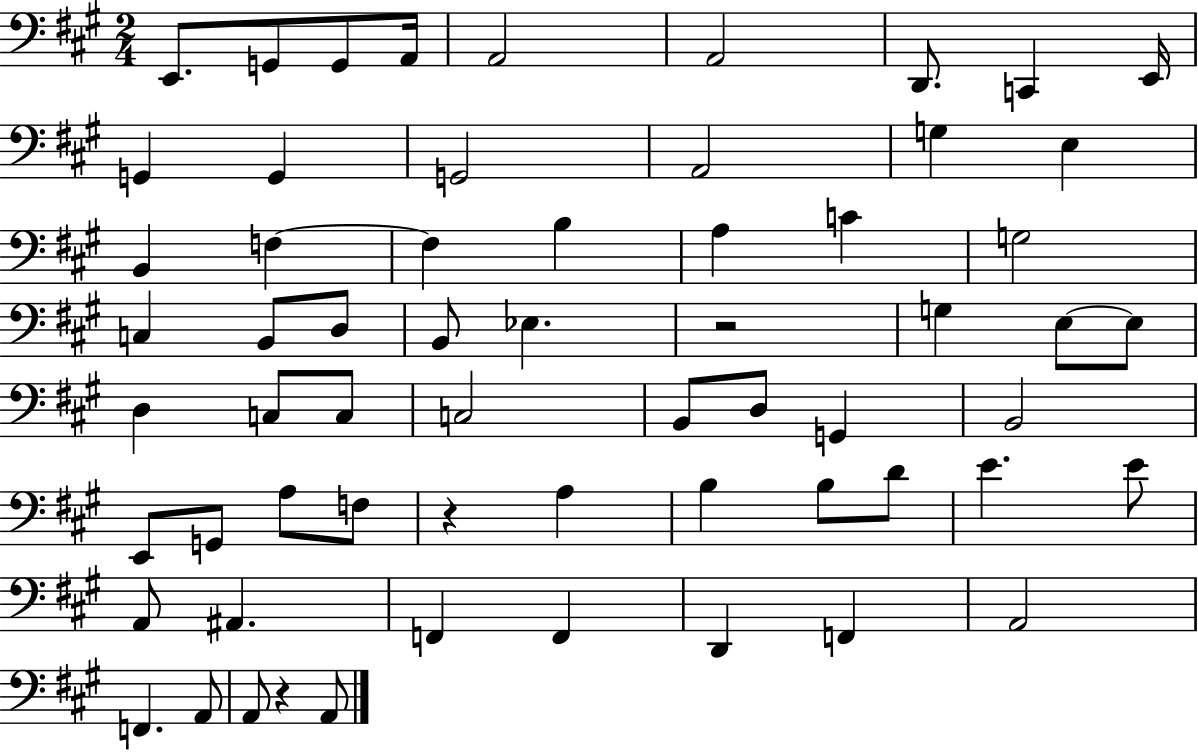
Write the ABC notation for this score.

X:1
T:
M:2/4
L:1/8
K:A clef=bass
E,,3/2 =G,, =G,, A,,/2 | A,,4 | A,,4 | D,,3/2 =C,,2 E,,/2 |
=G,,2 =G,,2 | =G,,4 | A,,4 | =G,2 E,2 |
B,,2 =F,2- | =F,2 B,2 | A,2 =C2 | =G,4 |
=C,2 B,, D, | B,, _E,3 | z4 | =G,2 E,- E, |
D,2 =C, =C, | =C,4 | B,, D, =G,,2 | B,,4 |
E,, =G,, A, =F, | z2 A,2 | B,2 B, D | E3 E |
A,, ^A,,3 | =F,,2 =F,,2 | D,,2 =F,,2 | A,,4 |
=F,,3 A,, | A,, z2 A,, |]